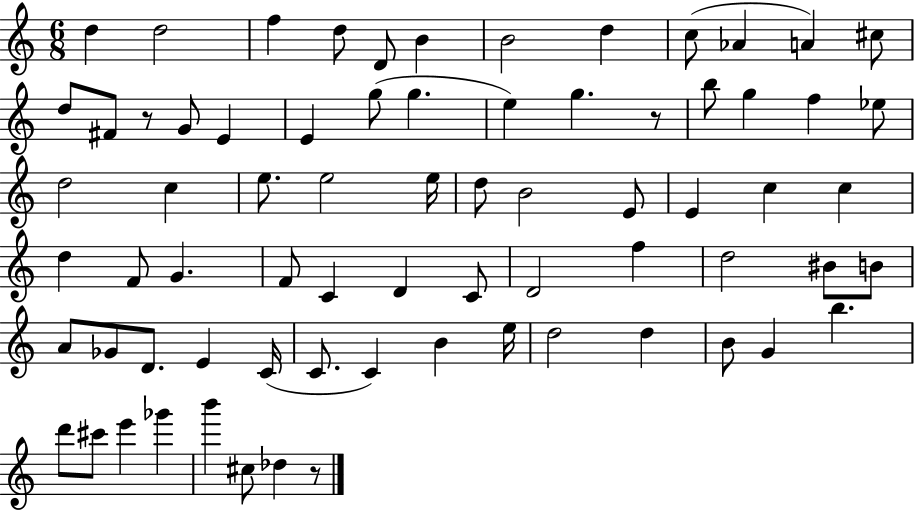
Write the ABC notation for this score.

X:1
T:
M:6/8
L:1/8
K:C
d2 d4 | f2 d D B2 | B4 d2 | (c _A2 =A2) ^c |
d ^F z G E2 | E2 (g g3 | e2) g3 z | b g2 f2 _e |
d4 c2 | e3/2 e4 e/2 | d B4 E | E2 c2 c2 |
d2 F G3 | F C2 D2 C | D4 f2 | d4 ^B =B |
A _G D3/2 E2 (C/2 | C3/2 C2) B2 e/2 | d4 d2 | B G2 b3 |
d' ^c' e'2 _g'2 | b'2 ^c _d2 z |]